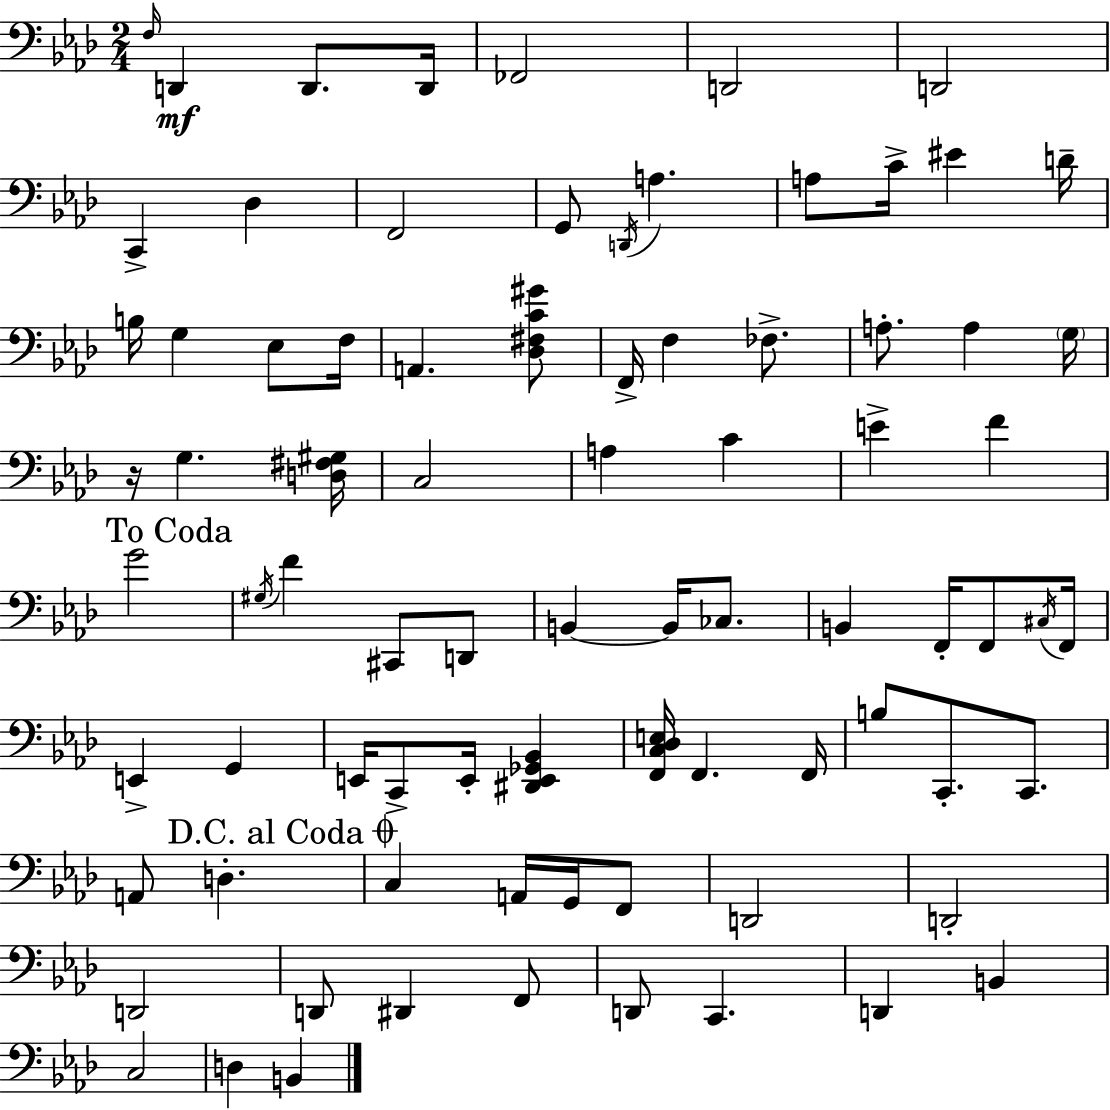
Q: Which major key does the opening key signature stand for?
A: Ab major